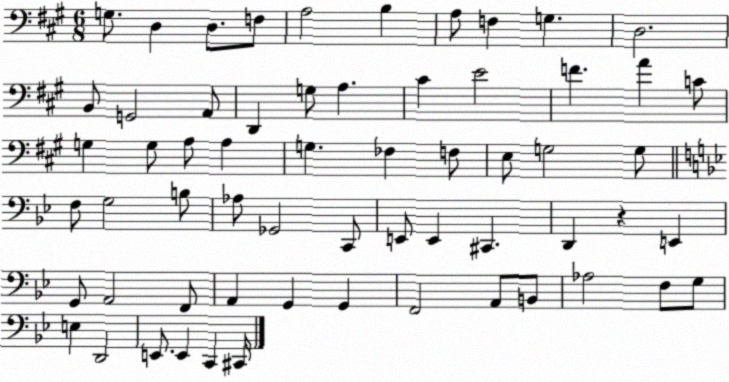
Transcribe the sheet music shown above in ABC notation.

X:1
T:
M:6/8
L:1/8
K:A clef=bass
=G,3/2 D,2 D,3/2 =F, | A,4 B,2 | A, =F,2 =G,3 | D,6 |
B,, =G,,4 A,, | D,,2 =G, A,3 | C2 E4 | =F3 A2 =C |
=G,2 =G, A, A,2 | =G,3 _F,2 =F, | E, =G,4 =G, ||
K:Bb clef=bass
F, G,4 =B, | _A, _G,,4 C,, | =E,, =E,,2 ^C,,3 | D,,2 z2 =E,,2 |
G,, A,,4 F,, | A,,2 G,,2 G,,2 | F,,4 A,, =B,, | _A,4 F, G, |
=E,2 D,,4 | =E,,3/2 =E,,2 C,,2 ^C,,/2 |]